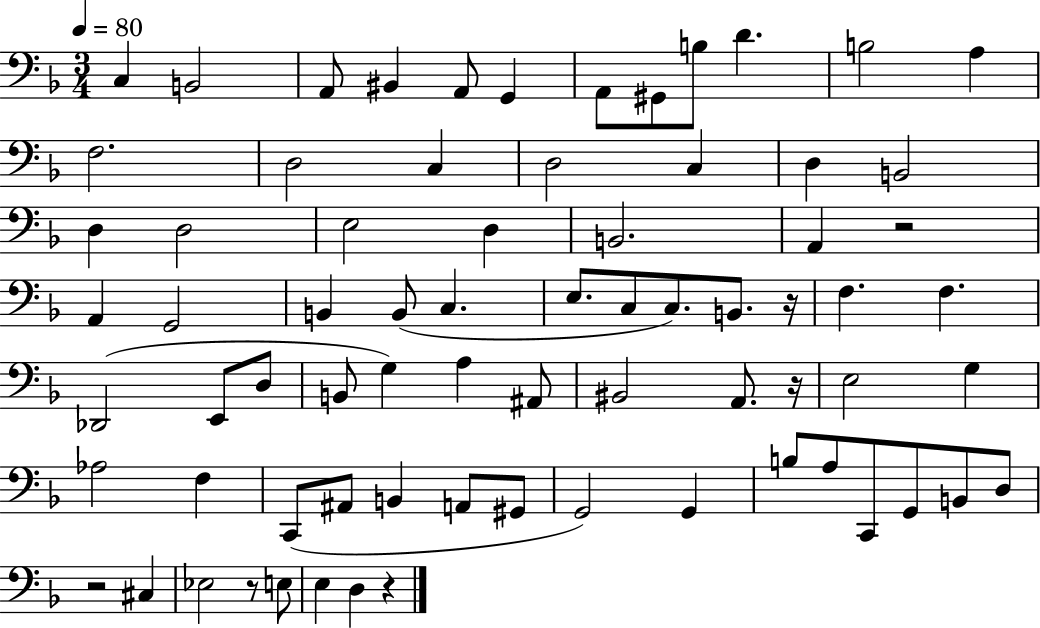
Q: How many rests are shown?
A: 6